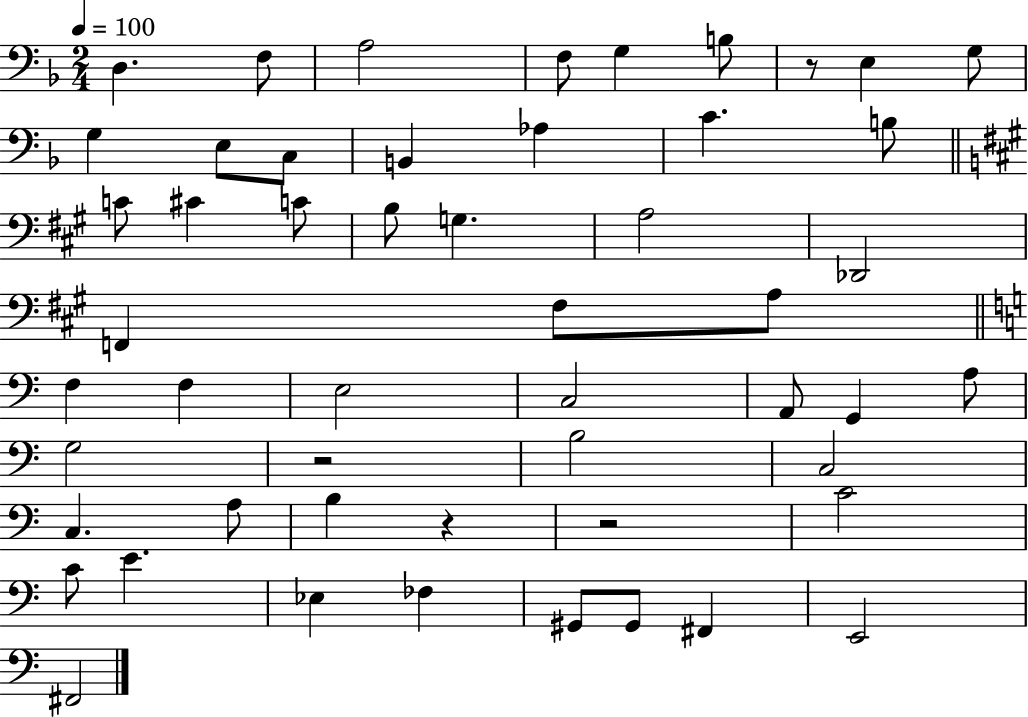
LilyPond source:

{
  \clef bass
  \numericTimeSignature
  \time 2/4
  \key f \major
  \tempo 4 = 100
  d4. f8 | a2 | f8 g4 b8 | r8 e4 g8 | \break g4 e8 c8 | b,4 aes4 | c'4. b8 | \bar "||" \break \key a \major c'8 cis'4 c'8 | b8 g4. | a2 | des,2 | \break f,4 fis8 a8 | \bar "||" \break \key c \major f4 f4 | e2 | c2 | a,8 g,4 a8 | \break g2 | r2 | b2 | c2 | \break c4. a8 | b4 r4 | r2 | c'2 | \break c'8 e'4. | ees4 fes4 | gis,8 gis,8 fis,4 | e,2 | \break fis,2 | \bar "|."
}